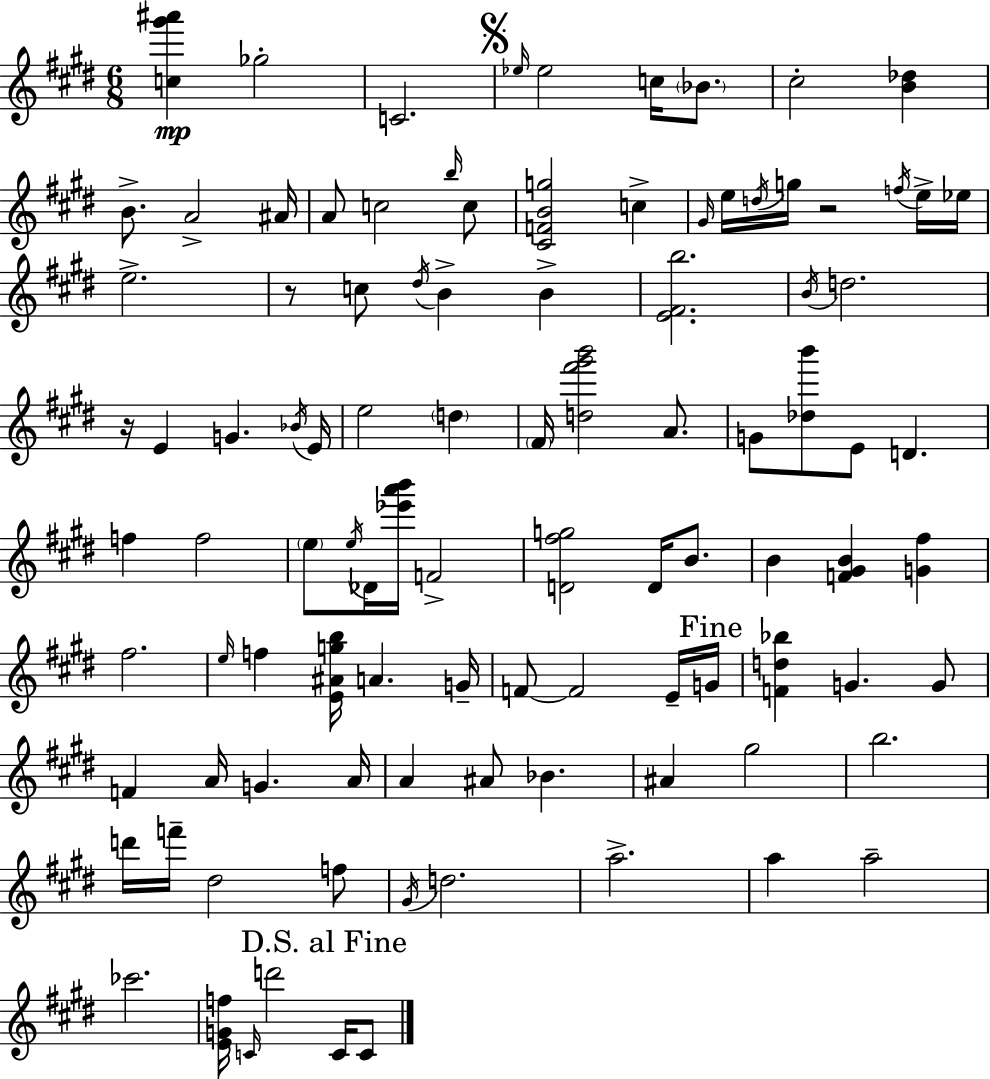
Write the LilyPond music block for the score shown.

{
  \clef treble
  \numericTimeSignature
  \time 6/8
  \key e \major
  <c'' gis''' ais'''>4\mp ges''2-. | c'2. | \mark \markup { \musicglyph "scripts.segno" } \grace { ees''16 } ees''2 c''16 \parenthesize bes'8. | cis''2-. <b' des''>4 | \break b'8.-> a'2-> ais'16 | a'8 c''2 \grace { b''16 } c''8 | <cis' f' b' g''>2 c''4-> | \grace { gis'16 } e''16 \acciaccatura { d''16 } g''16 r2 \acciaccatura { f''16 } e''16-> ees''16 | \break e''2.-> | r8 c''8 \acciaccatura { dis''16 } b'4-> b'4-> | <e' fis' b''>2. | \acciaccatura { b'16 } d''2. | \break r16 e'4 g'4. \acciaccatura { bes'16 } e'16 | e''2 \parenthesize d''4 | \parenthesize fis'16 <d'' fis''' gis''' b'''>2 a'8. | g'8 <des'' b'''>8 e'8 d'4. | \break f''4 f''2 | \parenthesize e''8 \acciaccatura { e''16 } des'16 <ees''' a''' b'''>16 f'2-> | <d' fis'' g''>2 d'16 b'8. | b'4 <f' gis' b'>4 <g' fis''>4 | \break fis''2. | \grace { e''16 } f''4 <e' ais' g'' b''>16 a'4. g'16-- | f'8~ f'2 e'16-- g'16 | \once \override Score.RehearsalMark.break-visibility = #begin-of-line-invisible \once \override Score.RehearsalMark.self-alignment-X = #RIGHT \mark "Fine" <f' d'' bes''>4 g'4. g'8 | \break f'4 a'16 g'4. a'16 | a'4 ais'8 bes'4. | ais'4 gis''2 | b''2. | \break d'''16 f'''16-- dis''2 f''8 | \acciaccatura { gis'16 } d''2. | a''2.-> | a''4 a''2-- | \break ces'''2. | <e' g' f''>16 \grace { c'16 } d'''2 c'16 c'8 | \once \override Score.RehearsalMark.break-visibility = #begin-of-line-invisible \once \override Score.RehearsalMark.self-alignment-X = #RIGHT \mark "D.S. al Fine" \bar "|."
}